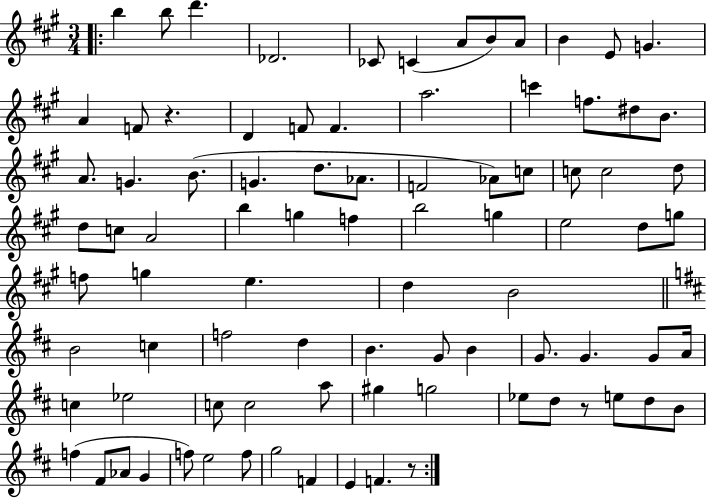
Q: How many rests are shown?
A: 3